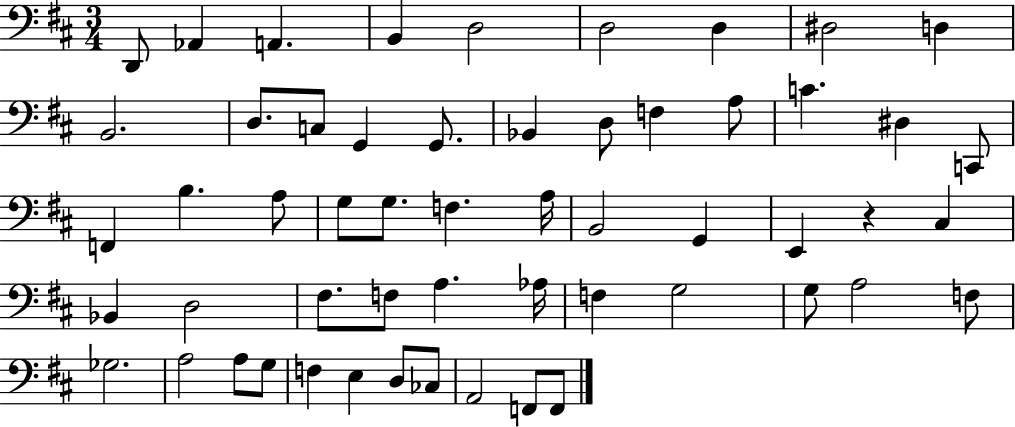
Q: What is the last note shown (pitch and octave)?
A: F2